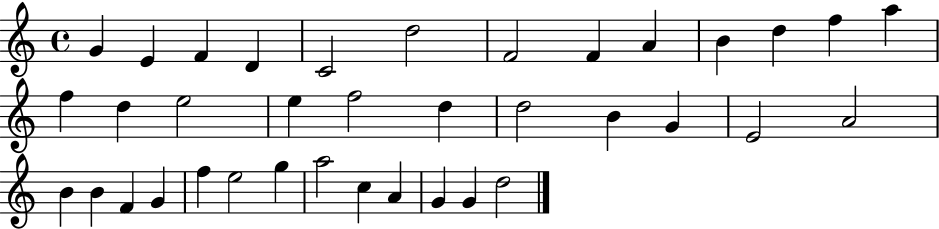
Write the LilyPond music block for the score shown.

{
  \clef treble
  \time 4/4
  \defaultTimeSignature
  \key c \major
  g'4 e'4 f'4 d'4 | c'2 d''2 | f'2 f'4 a'4 | b'4 d''4 f''4 a''4 | \break f''4 d''4 e''2 | e''4 f''2 d''4 | d''2 b'4 g'4 | e'2 a'2 | \break b'4 b'4 f'4 g'4 | f''4 e''2 g''4 | a''2 c''4 a'4 | g'4 g'4 d''2 | \break \bar "|."
}